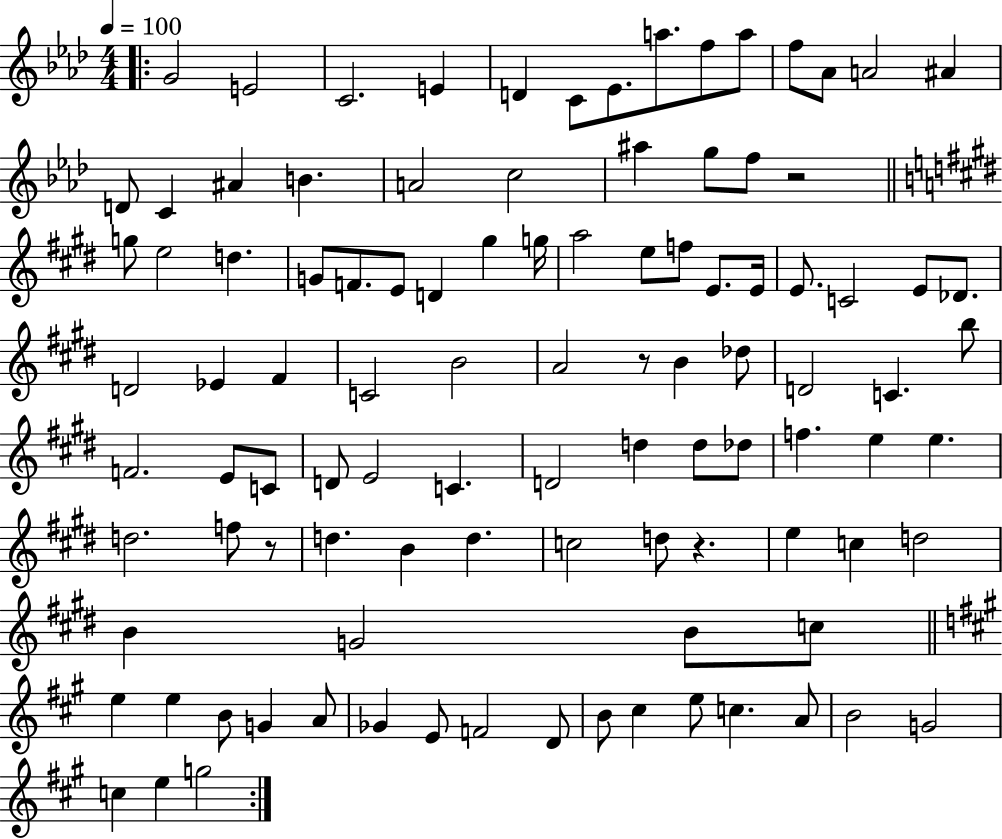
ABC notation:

X:1
T:
M:4/4
L:1/8
Q:1/4=100
K:Ab
|: G4 =E4 | C6 =E2 | =D2 C E3/2 =a3/2 f =a | f A =A4 ^A2 |
=D C2 ^A2 =B3 | =A4 c4 | ^a2 g f z4 ||
K:E
=g e4 =d3 | =G =F3/2 E =D2 ^g2 =g/2 | a4 e =f E3/2 E/2 | E3/2 =C4 E _D3/2 |
=D4 _E2 F2 | =C4 B4 | A4 z B2 _d | =D4 =C3 b |
=F6 E =C | =D E4 =C3 | =D4 =d2 =d _d | =f3 e2 e3 |
=d6 =f z | =d3 B2 =d3 | =c4 =d z3 | e2 =c2 =d4 |
B2 =G4 B =c ||
K:A
e2 e2 B =G2 A | _G2 E =F4 D | B c2 e =c3 A | B4 =G4 |
=c2 e2 =g4 :|